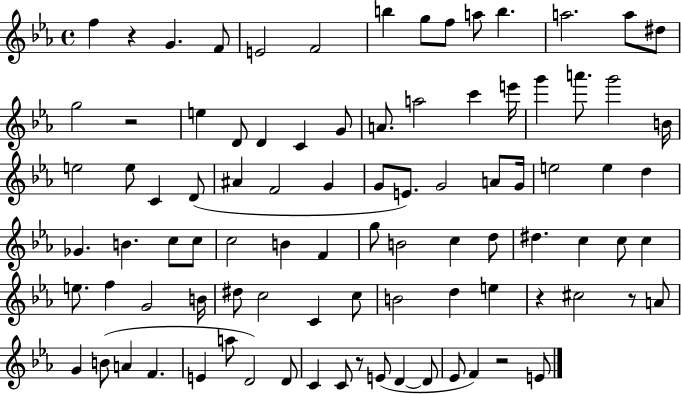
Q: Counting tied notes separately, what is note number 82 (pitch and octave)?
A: D4